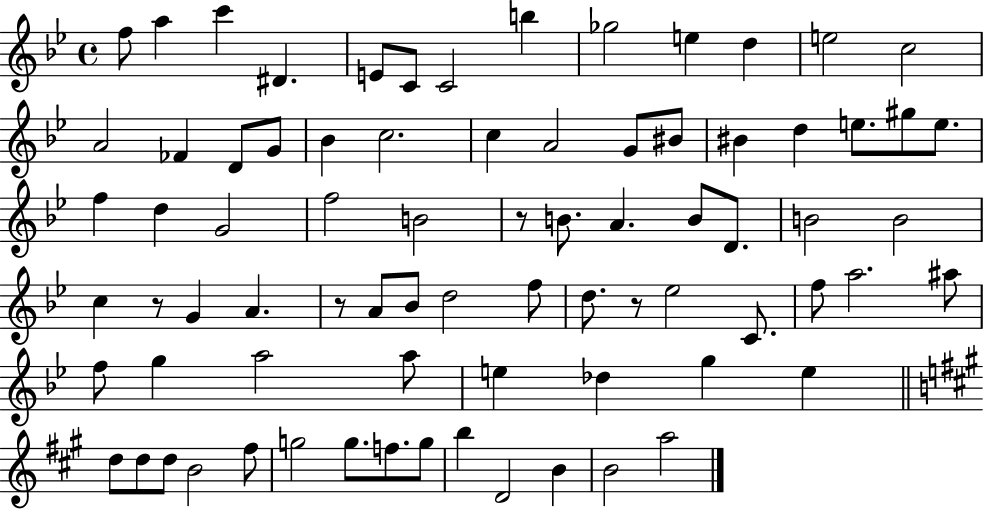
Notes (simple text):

F5/e A5/q C6/q D#4/q. E4/e C4/e C4/h B5/q Gb5/h E5/q D5/q E5/h C5/h A4/h Fb4/q D4/e G4/e Bb4/q C5/h. C5/q A4/h G4/e B#4/e B#4/q D5/q E5/e. G#5/e E5/e. F5/q D5/q G4/h F5/h B4/h R/e B4/e. A4/q. B4/e D4/e. B4/h B4/h C5/q R/e G4/q A4/q. R/e A4/e Bb4/e D5/h F5/e D5/e. R/e Eb5/h C4/e. F5/e A5/h. A#5/e F5/e G5/q A5/h A5/e E5/q Db5/q G5/q E5/q D5/e D5/e D5/e B4/h F#5/e G5/h G5/e. F5/e. G5/e B5/q D4/h B4/q B4/h A5/h